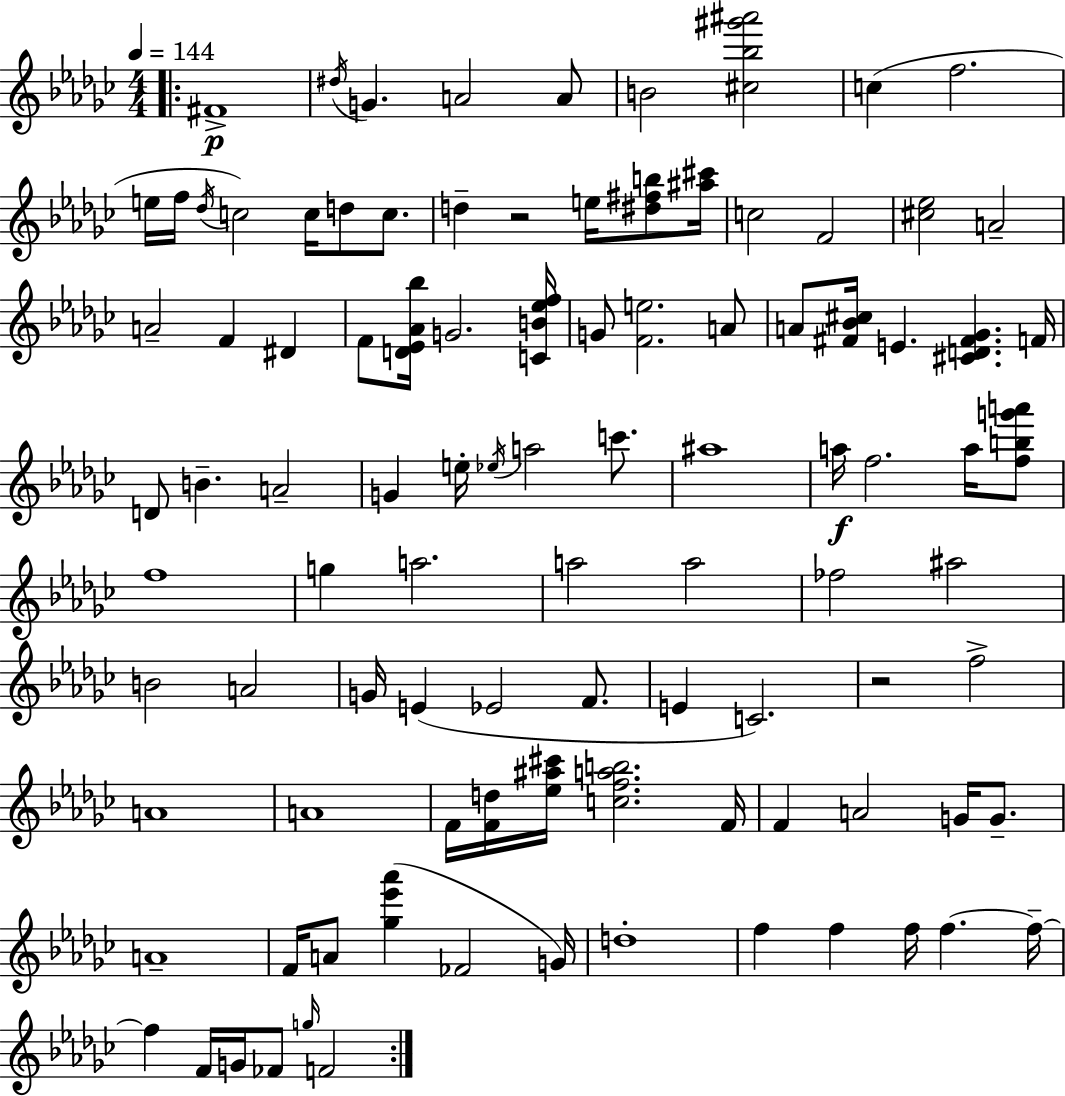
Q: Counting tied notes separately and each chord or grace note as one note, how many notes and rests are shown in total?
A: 99